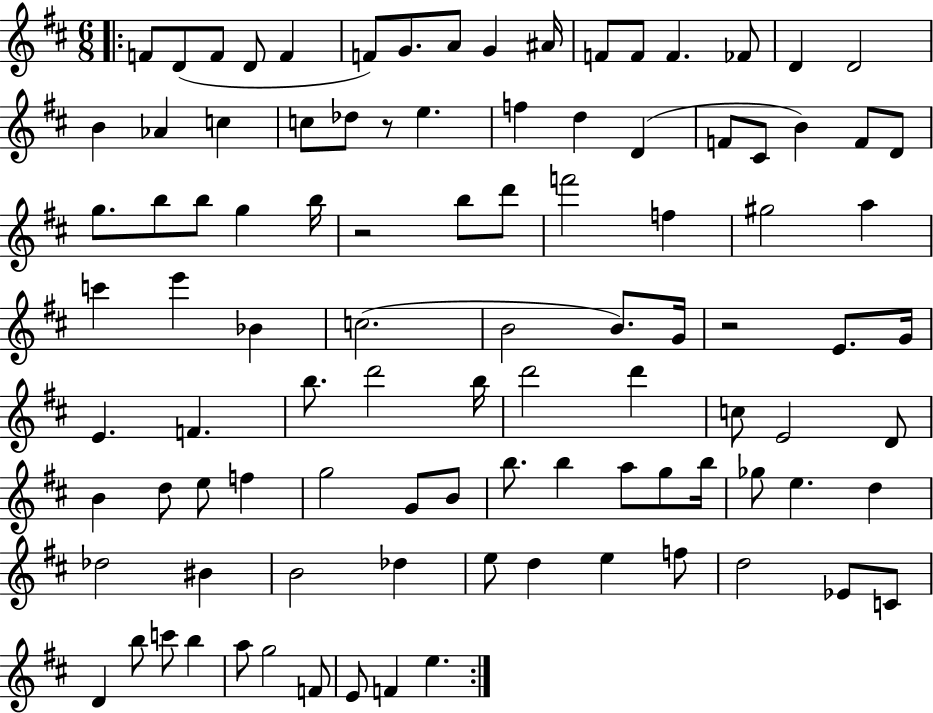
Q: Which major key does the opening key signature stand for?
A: D major